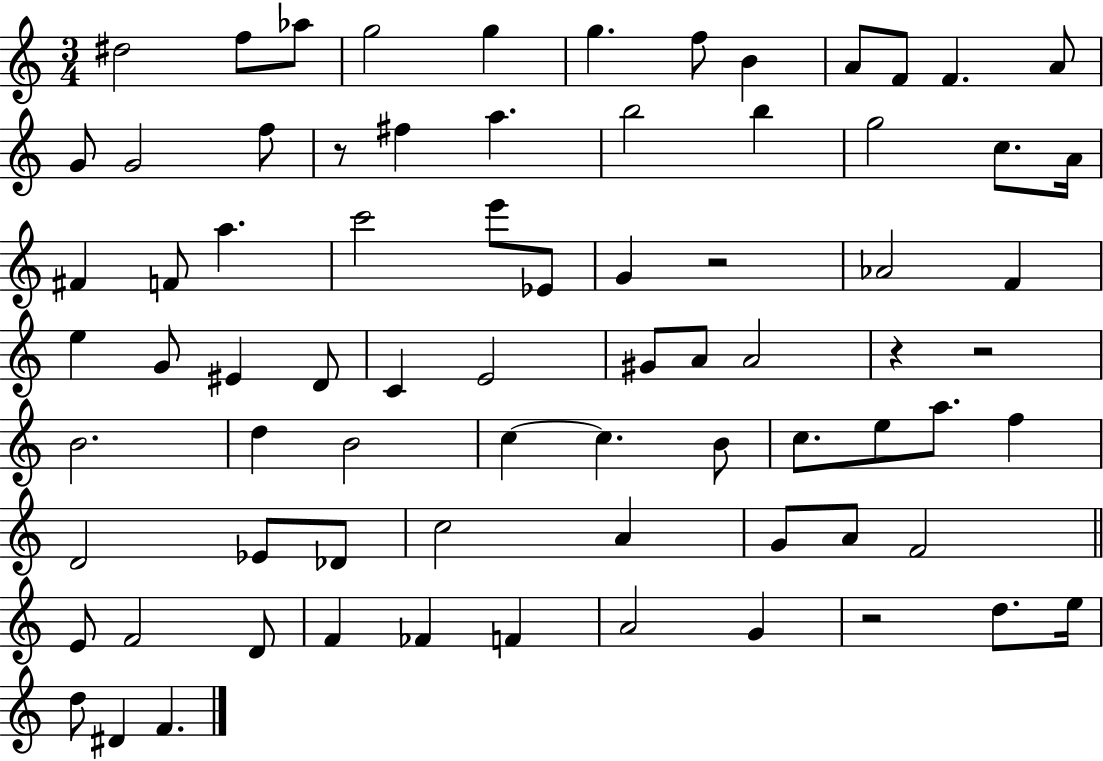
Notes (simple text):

D#5/h F5/e Ab5/e G5/h G5/q G5/q. F5/e B4/q A4/e F4/e F4/q. A4/e G4/e G4/h F5/e R/e F#5/q A5/q. B5/h B5/q G5/h C5/e. A4/s F#4/q F4/e A5/q. C6/h E6/e Eb4/e G4/q R/h Ab4/h F4/q E5/q G4/e E#4/q D4/e C4/q E4/h G#4/e A4/e A4/h R/q R/h B4/h. D5/q B4/h C5/q C5/q. B4/e C5/e. E5/e A5/e. F5/q D4/h Eb4/e Db4/e C5/h A4/q G4/e A4/e F4/h E4/e F4/h D4/e F4/q Fb4/q F4/q A4/h G4/q R/h D5/e. E5/s D5/e D#4/q F4/q.